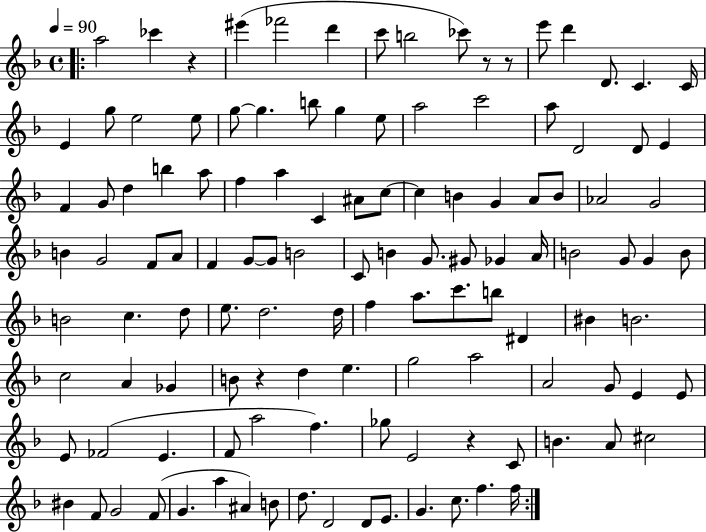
X:1
T:
M:C
L:1/8
Q:1/4=90
K:F
|: a4 _c'2 z2 | (^e'2 _f'4 d'2 | c' =b4 _c') z z | e' d'2 D3/2 C3 C/2 |
E2 g e4 e | g- g3 =b g2 e | a4 c'4 | a D4 D E2 |
F2 G d2 =b2 a | f2 a2 C2 ^A c- | c2 =B2 G2 A =B | _A4 G4 |
=B2 G4 F A | F2 G- G =B4 | C =B2 G3/2 ^G _G2 A/2 | =B4 G G2 =B |
=B4 c3 d | e3/2 d6 d/2 | f2 a3/2 c'3/2 =b ^D2 | ^B2 =B6 |
c4 A2 _G2 | =B z2 d2 e3 | g4 a4 | A4 G E2 E |
E (_F4 E3 | F a4 f3) | _g E4 z2 C | =B3 A ^c4 |
^B2 F G4 (F | G3 a2 ^A2) =B | d3/2 D4 D E3/2 | G3 c3/2 f3 f/2 :|